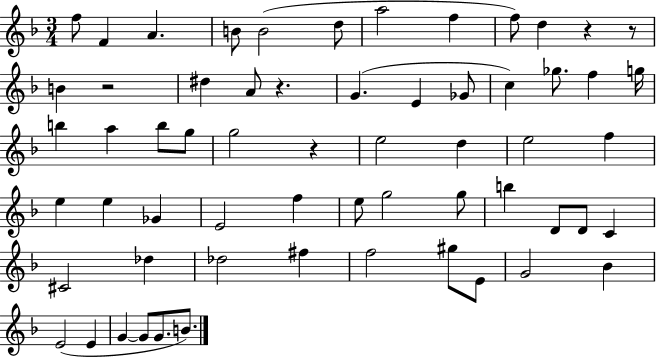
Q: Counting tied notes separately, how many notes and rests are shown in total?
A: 61